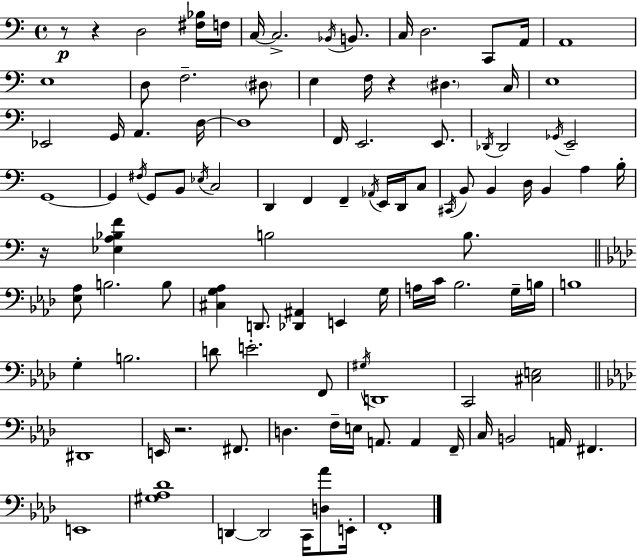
R/e R/q D3/h [F#3,Bb3]/s F3/s C3/s C3/h. {Bb2/s} B2/e. C3/s D3/h. C2/e A2/s A2/w E3/w D3/e F3/h. D#3/e E3/q F3/s R/q D#3/q. C3/s E3/w Eb2/h G2/s A2/q. D3/s D3/w F2/s E2/h. E2/e. {Db2/s} Db2/h {Gb2/s} E2/h G2/w G2/q {F#3/s} G2/e B2/e {Eb3/s} C3/h D2/q F2/q F2/q {Ab2/s} E2/s D2/s C3/e {C#2/s} B2/e B2/q D3/s B2/q A3/q B3/s R/s [Eb3,A3,Bb3,F4]/q B3/h B3/e. [Eb3,Ab3]/e B3/h. B3/e [C#3,G3,Ab3]/q D2/e. [Db2,A#2]/q E2/q G3/s A3/s C4/s Bb3/h. G3/s B3/s B3/w G3/q B3/h. D4/e E4/h. F2/e {G#3/s} D2/w C2/h [C#3,E3]/h D#2/w E2/s R/h. F#2/e. D3/q. F3/s E3/s A2/e. A2/q F2/s C3/s B2/h A2/s F#2/q. E2/w [G#3,Ab3,Db4]/w D2/q D2/h C2/s [D3,Ab4]/e E2/s F2/w